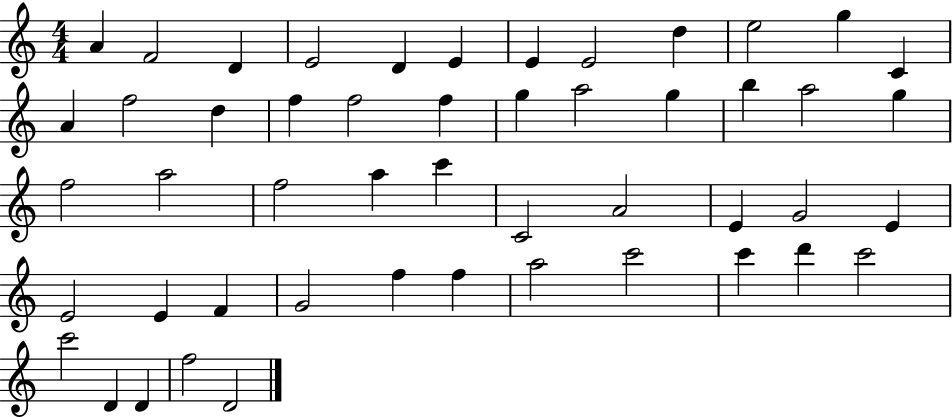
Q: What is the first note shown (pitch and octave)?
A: A4